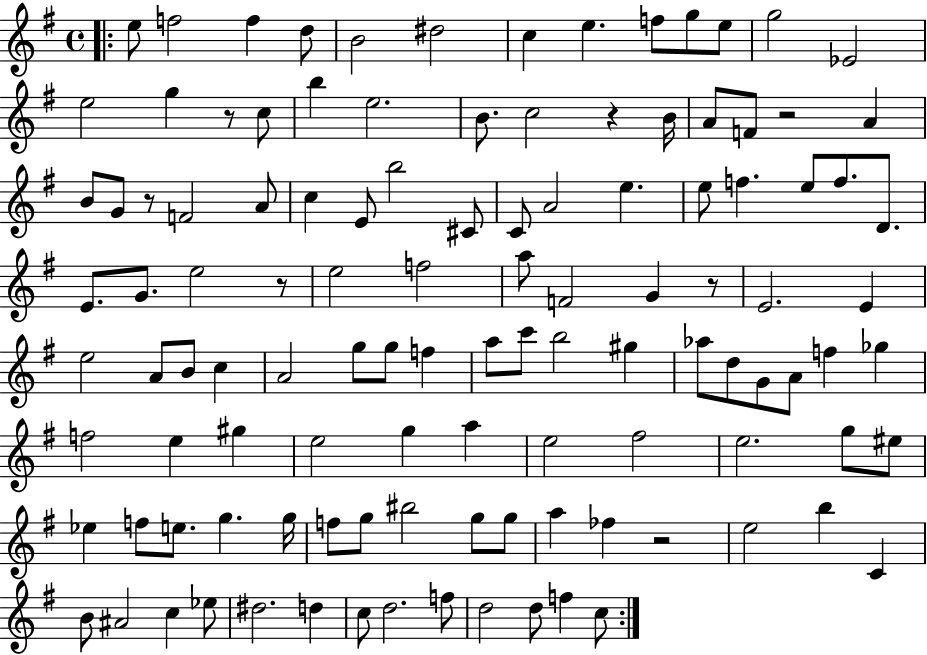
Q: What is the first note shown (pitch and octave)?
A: E5